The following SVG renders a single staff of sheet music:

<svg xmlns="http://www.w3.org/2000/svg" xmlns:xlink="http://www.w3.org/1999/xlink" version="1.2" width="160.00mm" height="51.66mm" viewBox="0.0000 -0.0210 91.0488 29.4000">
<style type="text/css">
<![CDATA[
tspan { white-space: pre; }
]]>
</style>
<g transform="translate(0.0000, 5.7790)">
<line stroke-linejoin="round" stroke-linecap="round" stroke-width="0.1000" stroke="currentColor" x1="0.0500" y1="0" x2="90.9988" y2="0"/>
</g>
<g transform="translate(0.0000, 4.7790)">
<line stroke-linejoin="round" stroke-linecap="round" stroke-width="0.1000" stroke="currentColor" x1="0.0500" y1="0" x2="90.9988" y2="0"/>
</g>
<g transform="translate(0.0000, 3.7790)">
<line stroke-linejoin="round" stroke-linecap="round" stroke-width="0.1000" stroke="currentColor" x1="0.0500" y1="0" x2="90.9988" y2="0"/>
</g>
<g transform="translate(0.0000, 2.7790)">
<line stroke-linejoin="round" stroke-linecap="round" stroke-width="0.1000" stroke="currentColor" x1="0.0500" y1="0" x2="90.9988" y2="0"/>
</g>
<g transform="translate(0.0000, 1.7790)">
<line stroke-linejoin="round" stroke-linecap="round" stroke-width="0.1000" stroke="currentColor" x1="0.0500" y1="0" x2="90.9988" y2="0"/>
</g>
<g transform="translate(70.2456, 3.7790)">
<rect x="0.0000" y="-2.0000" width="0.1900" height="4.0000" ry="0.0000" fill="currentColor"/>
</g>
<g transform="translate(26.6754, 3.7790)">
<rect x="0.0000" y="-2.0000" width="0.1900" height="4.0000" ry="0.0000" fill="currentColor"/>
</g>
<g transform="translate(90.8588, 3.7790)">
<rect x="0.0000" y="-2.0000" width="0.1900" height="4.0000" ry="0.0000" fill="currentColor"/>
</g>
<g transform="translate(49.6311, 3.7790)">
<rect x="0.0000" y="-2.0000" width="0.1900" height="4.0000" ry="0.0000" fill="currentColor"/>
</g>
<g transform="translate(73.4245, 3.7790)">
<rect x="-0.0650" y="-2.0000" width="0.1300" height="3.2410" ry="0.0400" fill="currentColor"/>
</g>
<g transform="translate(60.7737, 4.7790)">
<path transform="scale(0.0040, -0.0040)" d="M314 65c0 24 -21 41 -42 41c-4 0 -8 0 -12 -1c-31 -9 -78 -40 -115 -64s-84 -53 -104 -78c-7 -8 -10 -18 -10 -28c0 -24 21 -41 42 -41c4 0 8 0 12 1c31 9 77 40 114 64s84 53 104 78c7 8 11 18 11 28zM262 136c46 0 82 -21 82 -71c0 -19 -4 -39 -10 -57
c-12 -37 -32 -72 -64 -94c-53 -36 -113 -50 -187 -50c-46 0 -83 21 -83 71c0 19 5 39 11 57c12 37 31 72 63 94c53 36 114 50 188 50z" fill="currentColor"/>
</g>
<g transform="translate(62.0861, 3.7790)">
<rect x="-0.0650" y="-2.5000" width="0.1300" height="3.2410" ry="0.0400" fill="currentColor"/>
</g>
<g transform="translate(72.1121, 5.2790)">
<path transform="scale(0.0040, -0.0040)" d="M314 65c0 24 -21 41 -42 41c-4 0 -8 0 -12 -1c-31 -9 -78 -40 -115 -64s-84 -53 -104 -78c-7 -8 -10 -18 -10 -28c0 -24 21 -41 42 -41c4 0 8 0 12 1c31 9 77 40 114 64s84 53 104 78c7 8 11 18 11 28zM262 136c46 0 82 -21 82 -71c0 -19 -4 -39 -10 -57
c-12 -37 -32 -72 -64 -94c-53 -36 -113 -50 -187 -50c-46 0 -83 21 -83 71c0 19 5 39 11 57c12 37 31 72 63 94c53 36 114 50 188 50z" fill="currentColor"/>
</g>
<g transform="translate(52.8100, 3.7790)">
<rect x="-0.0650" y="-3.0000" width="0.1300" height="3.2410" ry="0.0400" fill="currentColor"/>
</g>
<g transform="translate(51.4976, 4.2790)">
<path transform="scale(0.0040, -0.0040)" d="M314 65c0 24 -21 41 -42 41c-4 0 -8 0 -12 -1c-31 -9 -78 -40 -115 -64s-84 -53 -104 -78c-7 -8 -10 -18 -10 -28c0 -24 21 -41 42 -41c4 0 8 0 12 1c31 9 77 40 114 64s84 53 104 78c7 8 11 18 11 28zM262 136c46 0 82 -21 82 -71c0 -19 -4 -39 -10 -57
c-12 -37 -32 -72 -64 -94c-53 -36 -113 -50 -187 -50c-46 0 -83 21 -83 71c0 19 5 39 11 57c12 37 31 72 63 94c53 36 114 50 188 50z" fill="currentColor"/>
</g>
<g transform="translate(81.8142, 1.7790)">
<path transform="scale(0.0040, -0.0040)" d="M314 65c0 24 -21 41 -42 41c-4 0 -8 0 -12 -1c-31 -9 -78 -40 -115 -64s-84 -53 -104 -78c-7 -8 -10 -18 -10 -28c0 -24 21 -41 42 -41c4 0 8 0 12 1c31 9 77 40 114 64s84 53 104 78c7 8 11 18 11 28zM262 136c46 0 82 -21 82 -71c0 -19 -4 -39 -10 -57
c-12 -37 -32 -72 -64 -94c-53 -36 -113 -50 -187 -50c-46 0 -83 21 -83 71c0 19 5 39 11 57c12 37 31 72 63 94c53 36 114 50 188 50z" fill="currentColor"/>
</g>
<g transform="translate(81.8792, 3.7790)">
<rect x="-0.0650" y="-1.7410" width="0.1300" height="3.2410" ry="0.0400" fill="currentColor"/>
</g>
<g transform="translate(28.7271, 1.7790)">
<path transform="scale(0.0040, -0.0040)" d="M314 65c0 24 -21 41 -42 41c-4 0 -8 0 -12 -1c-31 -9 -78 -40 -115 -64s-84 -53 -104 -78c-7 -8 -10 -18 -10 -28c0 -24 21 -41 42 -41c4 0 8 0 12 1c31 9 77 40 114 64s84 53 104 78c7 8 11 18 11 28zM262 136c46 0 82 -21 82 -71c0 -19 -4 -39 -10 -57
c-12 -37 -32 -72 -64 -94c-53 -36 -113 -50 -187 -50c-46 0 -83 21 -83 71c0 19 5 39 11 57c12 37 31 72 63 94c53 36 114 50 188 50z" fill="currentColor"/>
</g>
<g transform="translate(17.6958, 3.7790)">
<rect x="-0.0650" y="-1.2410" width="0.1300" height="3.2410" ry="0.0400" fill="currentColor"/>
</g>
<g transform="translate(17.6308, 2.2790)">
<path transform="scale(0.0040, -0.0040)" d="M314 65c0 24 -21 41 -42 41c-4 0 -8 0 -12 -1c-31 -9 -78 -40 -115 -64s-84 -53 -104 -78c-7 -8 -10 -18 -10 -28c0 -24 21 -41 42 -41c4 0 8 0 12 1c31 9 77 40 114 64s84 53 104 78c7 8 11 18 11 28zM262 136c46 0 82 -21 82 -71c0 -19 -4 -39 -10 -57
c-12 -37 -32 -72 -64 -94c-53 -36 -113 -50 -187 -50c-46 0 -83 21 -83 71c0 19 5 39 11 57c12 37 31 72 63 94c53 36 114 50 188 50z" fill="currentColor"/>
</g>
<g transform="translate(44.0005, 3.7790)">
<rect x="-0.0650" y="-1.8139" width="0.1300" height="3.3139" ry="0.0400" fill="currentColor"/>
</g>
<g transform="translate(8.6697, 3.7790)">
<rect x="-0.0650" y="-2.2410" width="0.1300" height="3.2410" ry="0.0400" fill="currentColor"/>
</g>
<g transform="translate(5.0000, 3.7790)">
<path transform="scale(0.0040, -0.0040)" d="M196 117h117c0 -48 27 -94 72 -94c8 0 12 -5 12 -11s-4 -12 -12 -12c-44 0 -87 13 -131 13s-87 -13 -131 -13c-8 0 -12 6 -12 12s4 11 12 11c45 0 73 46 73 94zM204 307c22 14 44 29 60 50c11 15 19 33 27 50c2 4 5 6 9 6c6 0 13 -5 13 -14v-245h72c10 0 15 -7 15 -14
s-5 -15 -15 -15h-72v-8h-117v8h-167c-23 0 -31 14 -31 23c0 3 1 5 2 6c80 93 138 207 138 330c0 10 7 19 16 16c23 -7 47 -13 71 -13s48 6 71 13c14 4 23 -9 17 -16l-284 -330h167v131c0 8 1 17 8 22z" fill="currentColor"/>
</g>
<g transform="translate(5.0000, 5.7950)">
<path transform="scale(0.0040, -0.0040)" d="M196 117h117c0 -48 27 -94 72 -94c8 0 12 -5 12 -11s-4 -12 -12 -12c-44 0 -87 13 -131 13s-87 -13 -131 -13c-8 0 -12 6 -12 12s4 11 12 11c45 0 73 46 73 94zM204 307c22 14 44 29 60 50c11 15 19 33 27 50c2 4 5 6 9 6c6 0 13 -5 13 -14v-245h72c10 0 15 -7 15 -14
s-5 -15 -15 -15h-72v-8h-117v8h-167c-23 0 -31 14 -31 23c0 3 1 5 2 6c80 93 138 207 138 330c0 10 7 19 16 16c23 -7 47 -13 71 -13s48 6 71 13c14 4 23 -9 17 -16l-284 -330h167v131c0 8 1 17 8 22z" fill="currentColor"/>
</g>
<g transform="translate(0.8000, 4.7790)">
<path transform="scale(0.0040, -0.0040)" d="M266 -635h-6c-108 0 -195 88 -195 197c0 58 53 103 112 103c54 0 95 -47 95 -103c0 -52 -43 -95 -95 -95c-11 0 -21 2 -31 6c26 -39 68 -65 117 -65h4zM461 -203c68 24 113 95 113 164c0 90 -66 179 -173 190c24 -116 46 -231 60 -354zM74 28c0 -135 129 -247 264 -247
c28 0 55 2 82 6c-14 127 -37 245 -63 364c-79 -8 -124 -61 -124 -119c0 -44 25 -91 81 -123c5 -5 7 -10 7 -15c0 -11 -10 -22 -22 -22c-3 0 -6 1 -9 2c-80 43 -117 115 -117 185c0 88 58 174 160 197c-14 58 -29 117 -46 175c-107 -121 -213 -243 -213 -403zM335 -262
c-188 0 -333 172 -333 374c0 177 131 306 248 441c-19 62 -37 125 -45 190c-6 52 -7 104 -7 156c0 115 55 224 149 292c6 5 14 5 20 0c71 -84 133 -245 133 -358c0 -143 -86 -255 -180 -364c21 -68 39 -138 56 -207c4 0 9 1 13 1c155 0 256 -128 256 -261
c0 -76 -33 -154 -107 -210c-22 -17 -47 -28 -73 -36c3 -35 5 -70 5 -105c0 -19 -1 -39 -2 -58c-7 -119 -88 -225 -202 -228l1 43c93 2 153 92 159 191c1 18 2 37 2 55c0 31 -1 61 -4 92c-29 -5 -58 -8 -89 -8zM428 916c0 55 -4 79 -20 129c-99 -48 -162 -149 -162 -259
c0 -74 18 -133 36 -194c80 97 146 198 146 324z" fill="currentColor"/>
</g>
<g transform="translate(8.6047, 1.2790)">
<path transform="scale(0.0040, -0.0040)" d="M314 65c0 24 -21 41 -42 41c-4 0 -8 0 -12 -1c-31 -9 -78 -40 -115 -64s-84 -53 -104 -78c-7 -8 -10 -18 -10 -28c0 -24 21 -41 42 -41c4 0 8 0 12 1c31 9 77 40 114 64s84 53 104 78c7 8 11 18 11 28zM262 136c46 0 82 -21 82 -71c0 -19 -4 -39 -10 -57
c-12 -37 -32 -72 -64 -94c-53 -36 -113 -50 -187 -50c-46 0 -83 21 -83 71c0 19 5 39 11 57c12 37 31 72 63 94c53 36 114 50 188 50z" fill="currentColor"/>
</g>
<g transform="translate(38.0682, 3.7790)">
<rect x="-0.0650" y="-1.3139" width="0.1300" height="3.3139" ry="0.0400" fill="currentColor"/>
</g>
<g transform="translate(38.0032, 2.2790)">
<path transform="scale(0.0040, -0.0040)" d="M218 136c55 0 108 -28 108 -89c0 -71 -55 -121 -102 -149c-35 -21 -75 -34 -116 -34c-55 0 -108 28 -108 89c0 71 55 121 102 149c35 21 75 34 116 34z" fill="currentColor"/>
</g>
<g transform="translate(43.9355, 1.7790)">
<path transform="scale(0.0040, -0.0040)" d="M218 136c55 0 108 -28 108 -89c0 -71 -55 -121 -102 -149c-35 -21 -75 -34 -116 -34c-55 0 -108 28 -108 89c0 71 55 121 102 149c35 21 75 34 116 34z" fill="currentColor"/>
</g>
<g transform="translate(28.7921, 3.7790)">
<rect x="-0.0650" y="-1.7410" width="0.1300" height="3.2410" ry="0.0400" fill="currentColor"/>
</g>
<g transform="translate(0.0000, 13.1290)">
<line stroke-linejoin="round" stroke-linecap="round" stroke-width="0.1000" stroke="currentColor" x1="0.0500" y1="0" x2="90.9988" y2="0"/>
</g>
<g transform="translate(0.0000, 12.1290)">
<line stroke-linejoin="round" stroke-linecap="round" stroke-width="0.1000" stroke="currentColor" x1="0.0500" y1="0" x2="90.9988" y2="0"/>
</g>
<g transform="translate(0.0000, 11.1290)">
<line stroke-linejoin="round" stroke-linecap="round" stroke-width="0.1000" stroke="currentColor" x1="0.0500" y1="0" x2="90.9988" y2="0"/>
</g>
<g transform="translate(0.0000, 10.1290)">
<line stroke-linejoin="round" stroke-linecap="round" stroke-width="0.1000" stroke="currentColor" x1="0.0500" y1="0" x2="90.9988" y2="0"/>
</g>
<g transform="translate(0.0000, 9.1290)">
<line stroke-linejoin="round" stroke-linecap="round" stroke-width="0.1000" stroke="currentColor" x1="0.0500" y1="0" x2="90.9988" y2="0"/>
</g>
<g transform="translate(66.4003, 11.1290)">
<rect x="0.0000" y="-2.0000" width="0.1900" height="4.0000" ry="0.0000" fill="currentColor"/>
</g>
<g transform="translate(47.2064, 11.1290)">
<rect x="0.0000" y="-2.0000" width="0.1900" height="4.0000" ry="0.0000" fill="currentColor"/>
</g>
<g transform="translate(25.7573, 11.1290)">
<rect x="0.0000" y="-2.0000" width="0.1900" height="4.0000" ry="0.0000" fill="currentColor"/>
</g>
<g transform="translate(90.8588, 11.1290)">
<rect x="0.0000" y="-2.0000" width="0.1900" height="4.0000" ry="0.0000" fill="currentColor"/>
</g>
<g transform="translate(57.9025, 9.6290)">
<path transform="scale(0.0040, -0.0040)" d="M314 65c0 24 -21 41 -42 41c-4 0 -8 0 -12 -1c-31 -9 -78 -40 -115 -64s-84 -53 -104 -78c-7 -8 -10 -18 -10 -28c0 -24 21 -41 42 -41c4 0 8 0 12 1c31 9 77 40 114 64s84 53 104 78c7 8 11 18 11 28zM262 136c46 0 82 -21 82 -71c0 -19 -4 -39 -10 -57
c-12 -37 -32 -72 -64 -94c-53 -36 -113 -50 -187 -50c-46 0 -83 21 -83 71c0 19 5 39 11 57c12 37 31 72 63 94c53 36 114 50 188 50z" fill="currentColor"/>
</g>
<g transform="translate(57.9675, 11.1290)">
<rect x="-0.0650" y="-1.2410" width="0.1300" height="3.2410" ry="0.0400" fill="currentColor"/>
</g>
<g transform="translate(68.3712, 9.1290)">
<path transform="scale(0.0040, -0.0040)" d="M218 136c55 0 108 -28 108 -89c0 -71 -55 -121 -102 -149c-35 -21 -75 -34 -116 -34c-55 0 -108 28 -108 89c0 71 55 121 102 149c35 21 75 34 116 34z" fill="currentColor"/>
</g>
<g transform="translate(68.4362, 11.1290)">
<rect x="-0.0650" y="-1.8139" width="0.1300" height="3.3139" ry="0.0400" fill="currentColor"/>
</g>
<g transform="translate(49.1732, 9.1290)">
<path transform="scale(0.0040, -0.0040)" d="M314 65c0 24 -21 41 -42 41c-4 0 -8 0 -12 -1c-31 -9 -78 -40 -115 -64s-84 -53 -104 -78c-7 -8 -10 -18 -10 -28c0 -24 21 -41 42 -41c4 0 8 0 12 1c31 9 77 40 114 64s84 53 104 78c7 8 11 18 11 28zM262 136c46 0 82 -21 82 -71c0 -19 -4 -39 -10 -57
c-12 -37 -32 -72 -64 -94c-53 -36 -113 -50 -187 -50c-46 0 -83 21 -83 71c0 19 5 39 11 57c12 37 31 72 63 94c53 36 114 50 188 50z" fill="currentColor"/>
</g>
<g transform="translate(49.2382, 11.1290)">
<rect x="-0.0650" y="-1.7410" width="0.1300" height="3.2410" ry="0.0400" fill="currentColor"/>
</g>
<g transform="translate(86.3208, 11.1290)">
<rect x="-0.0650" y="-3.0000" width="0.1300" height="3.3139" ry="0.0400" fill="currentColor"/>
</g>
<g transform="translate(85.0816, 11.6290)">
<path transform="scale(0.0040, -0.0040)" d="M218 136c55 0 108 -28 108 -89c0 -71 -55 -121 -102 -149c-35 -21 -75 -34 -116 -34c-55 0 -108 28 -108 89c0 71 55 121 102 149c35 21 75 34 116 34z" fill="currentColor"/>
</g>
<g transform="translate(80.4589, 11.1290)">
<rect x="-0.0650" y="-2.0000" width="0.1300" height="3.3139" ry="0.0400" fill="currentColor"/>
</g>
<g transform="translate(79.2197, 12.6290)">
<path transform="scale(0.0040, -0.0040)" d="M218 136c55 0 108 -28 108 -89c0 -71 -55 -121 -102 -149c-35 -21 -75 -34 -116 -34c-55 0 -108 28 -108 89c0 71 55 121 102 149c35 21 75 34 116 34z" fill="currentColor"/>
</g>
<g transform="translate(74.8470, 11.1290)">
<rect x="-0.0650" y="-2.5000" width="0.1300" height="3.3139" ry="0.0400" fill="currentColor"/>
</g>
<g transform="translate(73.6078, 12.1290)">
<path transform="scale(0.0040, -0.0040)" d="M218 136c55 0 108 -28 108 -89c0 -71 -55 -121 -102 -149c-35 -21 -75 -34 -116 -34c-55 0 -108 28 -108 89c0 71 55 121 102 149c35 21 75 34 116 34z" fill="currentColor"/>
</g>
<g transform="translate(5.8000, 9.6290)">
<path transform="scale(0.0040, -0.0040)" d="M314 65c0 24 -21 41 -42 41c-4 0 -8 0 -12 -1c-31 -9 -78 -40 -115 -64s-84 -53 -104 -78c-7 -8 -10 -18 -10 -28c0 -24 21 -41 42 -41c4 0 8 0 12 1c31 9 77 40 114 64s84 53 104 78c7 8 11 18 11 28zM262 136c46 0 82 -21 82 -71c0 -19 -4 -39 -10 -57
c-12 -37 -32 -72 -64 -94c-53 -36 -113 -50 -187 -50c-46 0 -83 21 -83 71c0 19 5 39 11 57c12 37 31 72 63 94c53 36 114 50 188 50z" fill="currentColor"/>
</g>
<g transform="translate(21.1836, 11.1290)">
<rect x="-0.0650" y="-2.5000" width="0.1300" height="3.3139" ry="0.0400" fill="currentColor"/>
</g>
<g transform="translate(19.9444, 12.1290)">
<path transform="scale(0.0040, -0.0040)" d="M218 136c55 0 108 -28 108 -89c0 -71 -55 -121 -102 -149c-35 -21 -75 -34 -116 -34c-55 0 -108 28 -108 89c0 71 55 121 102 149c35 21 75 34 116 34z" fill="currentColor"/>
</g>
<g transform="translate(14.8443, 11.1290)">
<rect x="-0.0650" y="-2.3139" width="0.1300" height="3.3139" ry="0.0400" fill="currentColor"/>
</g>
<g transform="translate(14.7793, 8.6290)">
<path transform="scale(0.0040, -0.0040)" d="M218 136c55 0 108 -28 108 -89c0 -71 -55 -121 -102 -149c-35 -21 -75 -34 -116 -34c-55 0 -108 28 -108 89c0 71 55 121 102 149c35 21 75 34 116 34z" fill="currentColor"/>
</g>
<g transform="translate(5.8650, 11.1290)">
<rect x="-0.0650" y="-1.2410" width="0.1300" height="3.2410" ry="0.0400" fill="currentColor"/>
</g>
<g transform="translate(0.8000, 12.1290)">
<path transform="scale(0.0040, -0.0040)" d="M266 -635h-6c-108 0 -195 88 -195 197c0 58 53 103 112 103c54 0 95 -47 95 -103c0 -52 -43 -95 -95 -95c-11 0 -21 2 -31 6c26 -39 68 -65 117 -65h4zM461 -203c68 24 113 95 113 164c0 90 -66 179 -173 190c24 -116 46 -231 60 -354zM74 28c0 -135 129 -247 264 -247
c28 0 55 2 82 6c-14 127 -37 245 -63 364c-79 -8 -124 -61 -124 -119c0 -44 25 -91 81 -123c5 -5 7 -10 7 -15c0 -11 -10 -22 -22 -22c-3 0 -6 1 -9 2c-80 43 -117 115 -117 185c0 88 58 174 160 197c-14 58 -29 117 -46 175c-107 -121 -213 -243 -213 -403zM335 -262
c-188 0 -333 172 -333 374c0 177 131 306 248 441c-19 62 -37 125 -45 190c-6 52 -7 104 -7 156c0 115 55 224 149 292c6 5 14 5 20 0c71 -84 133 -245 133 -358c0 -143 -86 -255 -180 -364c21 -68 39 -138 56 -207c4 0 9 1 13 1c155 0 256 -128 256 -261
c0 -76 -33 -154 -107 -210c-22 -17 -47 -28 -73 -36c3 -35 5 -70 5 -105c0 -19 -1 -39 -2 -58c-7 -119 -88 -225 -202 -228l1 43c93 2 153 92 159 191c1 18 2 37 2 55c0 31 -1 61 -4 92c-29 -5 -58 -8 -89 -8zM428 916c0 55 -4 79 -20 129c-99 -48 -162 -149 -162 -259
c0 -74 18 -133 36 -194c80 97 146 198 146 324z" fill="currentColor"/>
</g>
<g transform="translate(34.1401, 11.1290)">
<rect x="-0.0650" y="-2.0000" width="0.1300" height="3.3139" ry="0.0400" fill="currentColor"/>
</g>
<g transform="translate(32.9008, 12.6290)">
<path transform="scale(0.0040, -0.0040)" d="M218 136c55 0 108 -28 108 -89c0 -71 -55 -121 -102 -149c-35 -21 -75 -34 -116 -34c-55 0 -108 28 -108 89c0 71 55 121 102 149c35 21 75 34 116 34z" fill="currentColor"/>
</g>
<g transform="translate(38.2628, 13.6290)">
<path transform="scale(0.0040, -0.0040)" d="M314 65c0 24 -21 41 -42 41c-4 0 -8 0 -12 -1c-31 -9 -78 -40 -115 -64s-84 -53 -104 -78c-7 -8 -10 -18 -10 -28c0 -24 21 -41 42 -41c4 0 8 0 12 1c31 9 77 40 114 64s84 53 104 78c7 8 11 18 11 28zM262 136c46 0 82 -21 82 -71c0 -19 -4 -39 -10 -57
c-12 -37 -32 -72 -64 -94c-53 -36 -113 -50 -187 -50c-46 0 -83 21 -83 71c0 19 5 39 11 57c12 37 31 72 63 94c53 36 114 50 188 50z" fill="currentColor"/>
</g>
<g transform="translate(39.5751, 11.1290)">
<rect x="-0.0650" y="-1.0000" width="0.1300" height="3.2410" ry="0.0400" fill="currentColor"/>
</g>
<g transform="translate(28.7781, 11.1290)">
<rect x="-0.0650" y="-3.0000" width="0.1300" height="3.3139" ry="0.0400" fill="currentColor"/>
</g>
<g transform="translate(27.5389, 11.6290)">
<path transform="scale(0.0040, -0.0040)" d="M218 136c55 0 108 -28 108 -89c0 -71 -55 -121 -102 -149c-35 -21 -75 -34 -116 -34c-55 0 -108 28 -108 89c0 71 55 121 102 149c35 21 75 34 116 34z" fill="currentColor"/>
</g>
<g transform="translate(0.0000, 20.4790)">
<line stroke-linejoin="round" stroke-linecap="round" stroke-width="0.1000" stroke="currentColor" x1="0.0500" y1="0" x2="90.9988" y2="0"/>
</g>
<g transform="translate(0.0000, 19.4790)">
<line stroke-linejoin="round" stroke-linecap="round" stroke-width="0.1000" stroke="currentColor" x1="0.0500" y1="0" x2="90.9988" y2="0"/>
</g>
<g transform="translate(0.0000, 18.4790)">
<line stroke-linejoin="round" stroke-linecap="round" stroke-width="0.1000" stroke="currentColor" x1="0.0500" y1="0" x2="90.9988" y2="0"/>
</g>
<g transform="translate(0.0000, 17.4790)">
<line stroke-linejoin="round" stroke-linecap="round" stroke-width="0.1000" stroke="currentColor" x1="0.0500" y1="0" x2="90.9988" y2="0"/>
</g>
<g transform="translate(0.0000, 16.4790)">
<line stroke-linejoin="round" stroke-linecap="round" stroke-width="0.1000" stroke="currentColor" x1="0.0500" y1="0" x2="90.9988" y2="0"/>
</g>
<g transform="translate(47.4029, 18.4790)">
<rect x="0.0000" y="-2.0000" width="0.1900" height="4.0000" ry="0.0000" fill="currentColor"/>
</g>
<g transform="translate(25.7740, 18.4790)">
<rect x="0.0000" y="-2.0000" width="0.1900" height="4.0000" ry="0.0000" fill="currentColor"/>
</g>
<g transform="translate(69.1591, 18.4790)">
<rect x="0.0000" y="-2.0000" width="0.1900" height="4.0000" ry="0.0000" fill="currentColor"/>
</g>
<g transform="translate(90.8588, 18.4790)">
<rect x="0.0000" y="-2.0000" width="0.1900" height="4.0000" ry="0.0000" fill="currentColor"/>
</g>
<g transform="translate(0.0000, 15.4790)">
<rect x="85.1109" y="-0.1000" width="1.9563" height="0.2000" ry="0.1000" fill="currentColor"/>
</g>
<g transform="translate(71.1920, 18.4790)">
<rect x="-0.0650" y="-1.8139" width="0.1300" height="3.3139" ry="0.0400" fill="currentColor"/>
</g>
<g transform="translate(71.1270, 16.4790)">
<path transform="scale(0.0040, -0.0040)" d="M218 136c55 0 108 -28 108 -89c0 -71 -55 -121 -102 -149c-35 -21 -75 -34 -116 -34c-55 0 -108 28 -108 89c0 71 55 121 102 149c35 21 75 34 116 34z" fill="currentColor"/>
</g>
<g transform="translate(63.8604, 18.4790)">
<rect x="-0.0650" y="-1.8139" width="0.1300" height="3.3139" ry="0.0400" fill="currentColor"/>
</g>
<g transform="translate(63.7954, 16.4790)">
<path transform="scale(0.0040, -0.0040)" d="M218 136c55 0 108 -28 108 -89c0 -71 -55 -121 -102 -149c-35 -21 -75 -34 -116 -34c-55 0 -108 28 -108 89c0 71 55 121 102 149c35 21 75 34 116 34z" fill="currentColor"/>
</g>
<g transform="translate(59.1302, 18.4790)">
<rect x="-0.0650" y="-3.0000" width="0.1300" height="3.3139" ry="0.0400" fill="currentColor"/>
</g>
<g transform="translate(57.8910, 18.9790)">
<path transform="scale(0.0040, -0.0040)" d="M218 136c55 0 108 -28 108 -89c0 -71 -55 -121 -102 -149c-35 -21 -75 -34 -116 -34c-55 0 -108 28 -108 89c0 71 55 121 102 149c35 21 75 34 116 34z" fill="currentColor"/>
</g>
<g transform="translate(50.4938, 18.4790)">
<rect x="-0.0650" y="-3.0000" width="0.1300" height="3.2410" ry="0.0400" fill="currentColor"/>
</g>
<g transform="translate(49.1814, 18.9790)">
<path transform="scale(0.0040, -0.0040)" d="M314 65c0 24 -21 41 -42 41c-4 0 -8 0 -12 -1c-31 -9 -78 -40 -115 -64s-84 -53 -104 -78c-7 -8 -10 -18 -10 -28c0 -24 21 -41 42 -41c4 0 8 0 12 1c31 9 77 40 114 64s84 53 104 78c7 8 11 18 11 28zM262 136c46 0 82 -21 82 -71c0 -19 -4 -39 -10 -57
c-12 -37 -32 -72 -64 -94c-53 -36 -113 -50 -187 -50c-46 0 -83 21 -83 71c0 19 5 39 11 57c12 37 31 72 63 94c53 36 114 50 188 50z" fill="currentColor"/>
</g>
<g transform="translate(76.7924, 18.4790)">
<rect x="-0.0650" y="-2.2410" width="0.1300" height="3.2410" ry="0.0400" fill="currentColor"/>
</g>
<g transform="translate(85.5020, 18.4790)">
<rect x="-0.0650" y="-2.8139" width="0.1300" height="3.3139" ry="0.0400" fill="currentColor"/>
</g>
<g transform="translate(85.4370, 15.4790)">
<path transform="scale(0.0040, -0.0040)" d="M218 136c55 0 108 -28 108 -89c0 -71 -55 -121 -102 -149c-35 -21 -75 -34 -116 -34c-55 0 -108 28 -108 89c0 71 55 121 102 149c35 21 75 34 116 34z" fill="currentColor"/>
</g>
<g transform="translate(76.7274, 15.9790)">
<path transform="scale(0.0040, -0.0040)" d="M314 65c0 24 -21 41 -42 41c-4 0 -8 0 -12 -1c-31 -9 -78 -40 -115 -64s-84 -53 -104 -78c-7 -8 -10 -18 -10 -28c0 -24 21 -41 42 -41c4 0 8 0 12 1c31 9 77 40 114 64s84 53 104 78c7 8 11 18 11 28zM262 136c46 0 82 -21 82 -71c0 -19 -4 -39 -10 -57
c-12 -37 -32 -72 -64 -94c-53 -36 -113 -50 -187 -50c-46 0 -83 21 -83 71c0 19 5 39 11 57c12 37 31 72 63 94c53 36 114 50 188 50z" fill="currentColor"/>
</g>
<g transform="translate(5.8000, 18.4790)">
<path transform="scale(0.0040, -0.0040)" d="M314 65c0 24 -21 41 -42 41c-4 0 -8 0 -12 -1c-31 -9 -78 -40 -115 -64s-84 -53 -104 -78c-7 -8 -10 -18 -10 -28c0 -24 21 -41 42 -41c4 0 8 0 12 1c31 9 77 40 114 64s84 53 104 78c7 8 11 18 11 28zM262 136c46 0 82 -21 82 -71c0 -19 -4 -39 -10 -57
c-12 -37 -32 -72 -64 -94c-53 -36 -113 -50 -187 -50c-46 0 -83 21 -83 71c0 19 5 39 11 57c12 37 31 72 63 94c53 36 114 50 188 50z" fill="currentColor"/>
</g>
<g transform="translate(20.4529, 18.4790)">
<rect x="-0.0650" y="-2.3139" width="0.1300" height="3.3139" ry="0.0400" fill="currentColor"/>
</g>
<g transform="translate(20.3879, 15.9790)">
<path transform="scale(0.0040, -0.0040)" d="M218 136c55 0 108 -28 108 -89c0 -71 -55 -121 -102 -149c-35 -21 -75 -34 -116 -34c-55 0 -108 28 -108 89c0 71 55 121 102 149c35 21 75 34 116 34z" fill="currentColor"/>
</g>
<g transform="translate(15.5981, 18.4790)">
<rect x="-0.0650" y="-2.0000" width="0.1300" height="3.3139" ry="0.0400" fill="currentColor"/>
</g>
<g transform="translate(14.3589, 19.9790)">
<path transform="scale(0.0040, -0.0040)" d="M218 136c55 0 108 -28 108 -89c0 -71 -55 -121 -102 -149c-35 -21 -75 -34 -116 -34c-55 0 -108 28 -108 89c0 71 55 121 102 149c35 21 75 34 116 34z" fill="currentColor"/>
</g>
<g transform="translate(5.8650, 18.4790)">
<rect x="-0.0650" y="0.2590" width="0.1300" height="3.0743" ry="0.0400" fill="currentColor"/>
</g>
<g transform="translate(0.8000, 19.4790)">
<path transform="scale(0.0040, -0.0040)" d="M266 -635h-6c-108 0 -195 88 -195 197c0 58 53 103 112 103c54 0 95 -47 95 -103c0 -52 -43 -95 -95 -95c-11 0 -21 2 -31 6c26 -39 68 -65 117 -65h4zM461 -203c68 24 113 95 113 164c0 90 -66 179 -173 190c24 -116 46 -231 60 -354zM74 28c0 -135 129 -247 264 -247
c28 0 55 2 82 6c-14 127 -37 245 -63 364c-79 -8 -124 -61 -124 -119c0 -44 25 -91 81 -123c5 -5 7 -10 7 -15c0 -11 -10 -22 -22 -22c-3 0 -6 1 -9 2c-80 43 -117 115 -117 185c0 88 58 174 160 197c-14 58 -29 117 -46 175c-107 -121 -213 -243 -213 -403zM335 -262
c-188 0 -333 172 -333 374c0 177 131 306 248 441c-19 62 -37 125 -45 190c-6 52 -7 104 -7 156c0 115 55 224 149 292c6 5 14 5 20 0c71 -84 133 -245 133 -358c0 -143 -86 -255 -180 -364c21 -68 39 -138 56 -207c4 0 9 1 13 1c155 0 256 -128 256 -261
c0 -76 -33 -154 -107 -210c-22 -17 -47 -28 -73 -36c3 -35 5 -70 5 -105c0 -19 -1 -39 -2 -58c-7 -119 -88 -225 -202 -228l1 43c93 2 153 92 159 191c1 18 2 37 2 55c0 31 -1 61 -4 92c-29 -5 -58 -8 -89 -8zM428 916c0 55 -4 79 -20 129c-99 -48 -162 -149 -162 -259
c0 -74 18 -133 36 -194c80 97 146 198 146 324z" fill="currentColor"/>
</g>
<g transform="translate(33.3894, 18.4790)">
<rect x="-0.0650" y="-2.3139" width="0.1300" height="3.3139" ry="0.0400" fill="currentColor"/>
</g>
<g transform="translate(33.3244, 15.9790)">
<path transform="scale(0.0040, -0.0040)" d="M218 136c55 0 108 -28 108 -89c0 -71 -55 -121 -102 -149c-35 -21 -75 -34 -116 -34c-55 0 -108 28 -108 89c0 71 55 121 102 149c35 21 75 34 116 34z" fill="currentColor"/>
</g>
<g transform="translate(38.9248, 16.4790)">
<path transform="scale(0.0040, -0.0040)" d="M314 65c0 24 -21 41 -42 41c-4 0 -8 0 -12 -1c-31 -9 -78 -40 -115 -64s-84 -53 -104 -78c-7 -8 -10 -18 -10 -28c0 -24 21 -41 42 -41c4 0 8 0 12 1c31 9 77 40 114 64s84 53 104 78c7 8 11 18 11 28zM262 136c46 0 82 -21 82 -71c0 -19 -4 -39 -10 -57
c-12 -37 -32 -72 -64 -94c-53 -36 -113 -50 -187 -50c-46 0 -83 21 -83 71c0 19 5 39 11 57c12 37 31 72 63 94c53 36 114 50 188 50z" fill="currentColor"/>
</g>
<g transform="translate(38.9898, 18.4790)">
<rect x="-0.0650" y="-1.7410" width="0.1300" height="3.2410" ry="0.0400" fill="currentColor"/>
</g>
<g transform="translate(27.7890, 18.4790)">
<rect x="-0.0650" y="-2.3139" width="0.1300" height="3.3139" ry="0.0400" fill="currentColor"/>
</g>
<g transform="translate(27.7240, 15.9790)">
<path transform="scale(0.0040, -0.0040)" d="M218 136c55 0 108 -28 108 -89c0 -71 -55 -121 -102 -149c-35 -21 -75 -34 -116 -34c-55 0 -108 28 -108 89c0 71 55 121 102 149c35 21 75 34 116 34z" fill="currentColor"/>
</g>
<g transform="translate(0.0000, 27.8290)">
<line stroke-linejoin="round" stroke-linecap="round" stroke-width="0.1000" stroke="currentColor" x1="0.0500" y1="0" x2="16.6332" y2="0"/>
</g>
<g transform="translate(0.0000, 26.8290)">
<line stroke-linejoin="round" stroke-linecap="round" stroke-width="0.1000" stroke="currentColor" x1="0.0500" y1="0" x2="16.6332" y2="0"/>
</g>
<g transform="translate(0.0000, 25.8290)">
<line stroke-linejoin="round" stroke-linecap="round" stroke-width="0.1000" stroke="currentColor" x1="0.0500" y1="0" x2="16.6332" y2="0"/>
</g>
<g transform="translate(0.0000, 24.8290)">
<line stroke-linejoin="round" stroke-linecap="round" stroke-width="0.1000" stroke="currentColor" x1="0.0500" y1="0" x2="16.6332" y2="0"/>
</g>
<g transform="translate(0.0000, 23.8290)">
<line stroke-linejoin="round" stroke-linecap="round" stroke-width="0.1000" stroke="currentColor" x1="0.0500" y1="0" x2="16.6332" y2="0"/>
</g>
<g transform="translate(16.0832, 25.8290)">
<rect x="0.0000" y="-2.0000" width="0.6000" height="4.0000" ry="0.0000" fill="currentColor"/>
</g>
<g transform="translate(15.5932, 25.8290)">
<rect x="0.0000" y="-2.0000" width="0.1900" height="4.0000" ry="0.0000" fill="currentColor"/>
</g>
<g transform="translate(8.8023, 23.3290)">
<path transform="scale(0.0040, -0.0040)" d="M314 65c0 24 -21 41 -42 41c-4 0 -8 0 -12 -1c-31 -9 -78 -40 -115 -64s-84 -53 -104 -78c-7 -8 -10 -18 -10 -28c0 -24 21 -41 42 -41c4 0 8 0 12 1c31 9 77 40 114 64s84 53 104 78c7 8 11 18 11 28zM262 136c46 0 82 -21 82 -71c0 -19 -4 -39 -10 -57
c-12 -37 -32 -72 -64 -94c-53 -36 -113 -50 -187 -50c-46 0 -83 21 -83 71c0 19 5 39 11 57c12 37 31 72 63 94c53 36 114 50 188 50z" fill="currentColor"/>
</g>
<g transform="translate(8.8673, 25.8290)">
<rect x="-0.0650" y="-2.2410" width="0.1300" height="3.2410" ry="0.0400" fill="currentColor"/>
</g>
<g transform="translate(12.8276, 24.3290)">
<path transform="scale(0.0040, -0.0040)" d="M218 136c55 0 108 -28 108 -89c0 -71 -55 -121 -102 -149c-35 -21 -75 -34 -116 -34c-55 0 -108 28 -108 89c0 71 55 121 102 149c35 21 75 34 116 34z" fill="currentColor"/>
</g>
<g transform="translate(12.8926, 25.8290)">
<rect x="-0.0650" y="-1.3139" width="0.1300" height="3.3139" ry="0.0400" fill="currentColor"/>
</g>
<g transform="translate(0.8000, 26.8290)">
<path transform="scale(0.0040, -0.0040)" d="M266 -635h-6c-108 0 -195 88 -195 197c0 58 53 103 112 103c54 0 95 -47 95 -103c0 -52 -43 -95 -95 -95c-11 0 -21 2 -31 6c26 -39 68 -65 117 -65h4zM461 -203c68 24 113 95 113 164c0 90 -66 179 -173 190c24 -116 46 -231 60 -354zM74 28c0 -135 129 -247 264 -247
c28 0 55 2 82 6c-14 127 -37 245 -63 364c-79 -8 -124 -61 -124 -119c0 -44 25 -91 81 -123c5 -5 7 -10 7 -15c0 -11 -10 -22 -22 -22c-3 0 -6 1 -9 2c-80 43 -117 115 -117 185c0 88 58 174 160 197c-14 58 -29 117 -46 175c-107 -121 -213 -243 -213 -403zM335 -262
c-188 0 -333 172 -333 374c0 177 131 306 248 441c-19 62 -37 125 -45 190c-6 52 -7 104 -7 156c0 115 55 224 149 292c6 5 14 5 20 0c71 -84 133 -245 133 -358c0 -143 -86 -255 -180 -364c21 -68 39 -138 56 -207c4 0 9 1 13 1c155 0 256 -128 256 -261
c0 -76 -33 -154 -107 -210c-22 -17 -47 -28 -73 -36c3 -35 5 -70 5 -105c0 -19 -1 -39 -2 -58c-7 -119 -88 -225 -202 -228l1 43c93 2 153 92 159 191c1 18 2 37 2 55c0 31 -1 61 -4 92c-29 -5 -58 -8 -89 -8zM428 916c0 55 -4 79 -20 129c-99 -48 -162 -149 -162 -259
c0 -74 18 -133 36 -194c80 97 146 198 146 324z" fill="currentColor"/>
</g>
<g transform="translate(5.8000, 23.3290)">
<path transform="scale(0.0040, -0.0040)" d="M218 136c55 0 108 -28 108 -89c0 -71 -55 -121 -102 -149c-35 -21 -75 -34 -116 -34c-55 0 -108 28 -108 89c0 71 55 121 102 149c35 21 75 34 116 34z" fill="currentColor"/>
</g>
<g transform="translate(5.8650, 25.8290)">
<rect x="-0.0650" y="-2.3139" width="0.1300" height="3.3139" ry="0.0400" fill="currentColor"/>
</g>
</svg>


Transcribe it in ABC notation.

X:1
T:
M:4/4
L:1/8
K:C
g4 e4 | f4 e2 f2 | A4 G4 | F4 f4 |
e4 g2 G2 | A2 F2 D4 | f4 e4 | f2 G2 F2 A2 |
B4 F2 g2 | g2 g2 f4 | A4 A2 f2 | f2 g4 a2 |
g2 g4 e2 |]